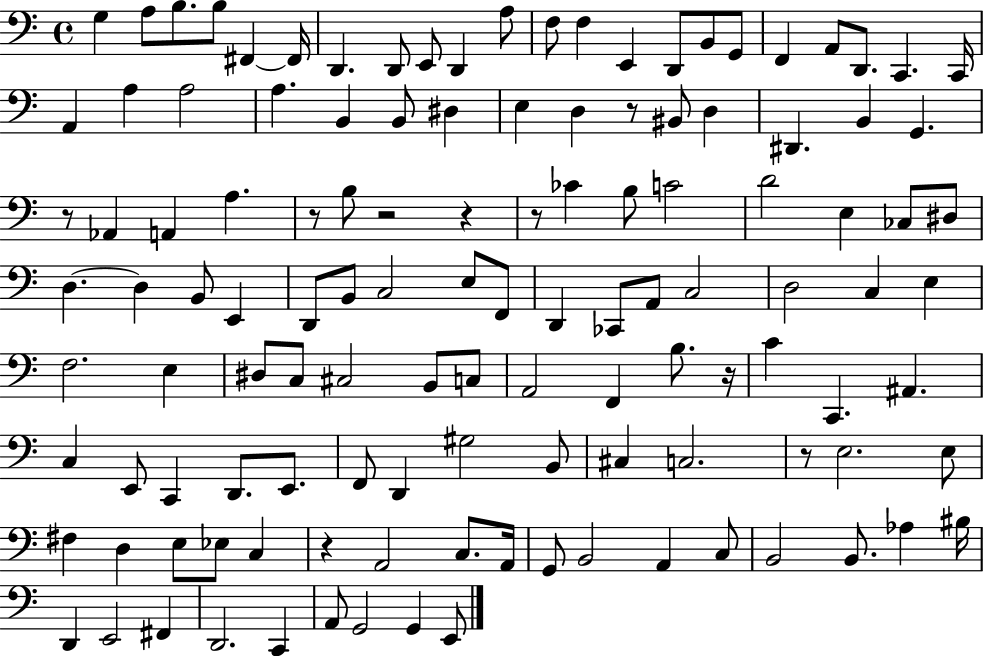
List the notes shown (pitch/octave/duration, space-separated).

G3/q A3/e B3/e. B3/e F#2/q F#2/s D2/q. D2/e E2/e D2/q A3/e F3/e F3/q E2/q D2/e B2/e G2/e F2/q A2/e D2/e. C2/q. C2/s A2/q A3/q A3/h A3/q. B2/q B2/e D#3/q E3/q D3/q R/e B#2/e D3/q D#2/q. B2/q G2/q. R/e Ab2/q A2/q A3/q. R/e B3/e R/h R/q R/e Cb4/q B3/e C4/h D4/h E3/q Cb3/e D#3/e D3/q. D3/q B2/e E2/q D2/e B2/e C3/h E3/e F2/e D2/q Cb2/e A2/e C3/h D3/h C3/q E3/q F3/h. E3/q D#3/e C3/e C#3/h B2/e C3/e A2/h F2/q B3/e. R/s C4/q C2/q. A#2/q. C3/q E2/e C2/q D2/e. E2/e. F2/e D2/q G#3/h B2/e C#3/q C3/h. R/e E3/h. E3/e F#3/q D3/q E3/e Eb3/e C3/q R/q A2/h C3/e. A2/s G2/e B2/h A2/q C3/e B2/h B2/e. Ab3/q B#3/s D2/q E2/h F#2/q D2/h. C2/q A2/e G2/h G2/q E2/e